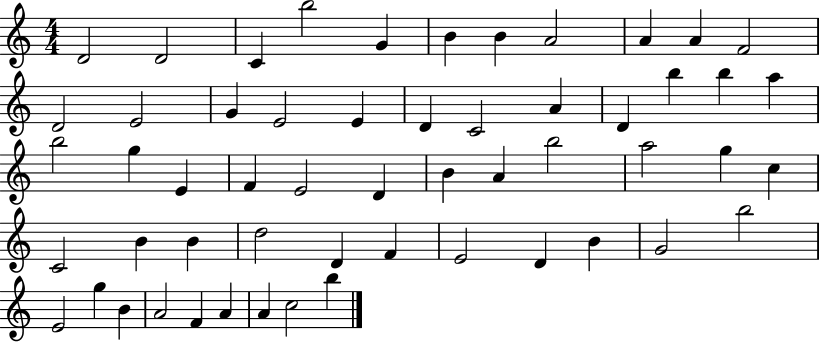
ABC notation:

X:1
T:
M:4/4
L:1/8
K:C
D4 D4 | C2 b4 G2 | B2 B2 A4 | A2 A2 F4 |
D4 E4 | G2 E4 E2 | D2 C4 A2 | D2 b2 b2 a2 |
b4 g2 E2 | F2 E4 D2 | B2 A2 b4 | a4 g2 c2 |
C4 B2 B2 | d4 D2 F2 | E4 D2 B2 | G4 b4 |
E4 g2 B2 | A4 F2 A2 | A2 c4 b2 |]